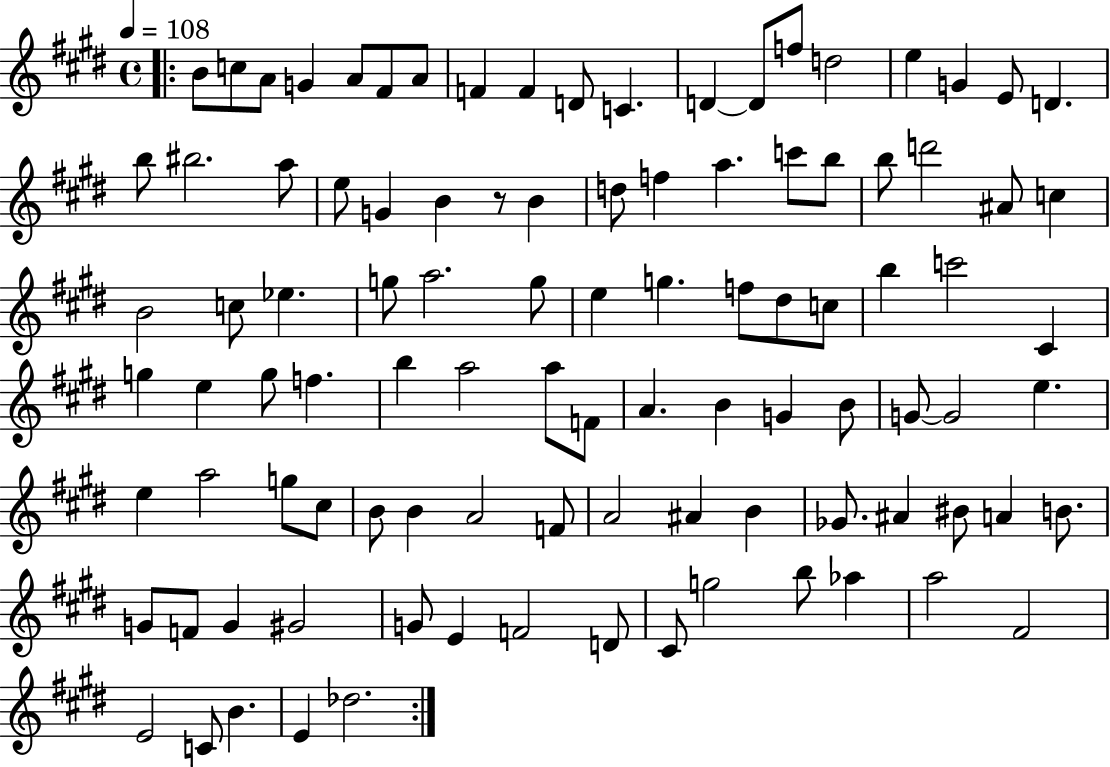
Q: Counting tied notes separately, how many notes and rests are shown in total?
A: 100